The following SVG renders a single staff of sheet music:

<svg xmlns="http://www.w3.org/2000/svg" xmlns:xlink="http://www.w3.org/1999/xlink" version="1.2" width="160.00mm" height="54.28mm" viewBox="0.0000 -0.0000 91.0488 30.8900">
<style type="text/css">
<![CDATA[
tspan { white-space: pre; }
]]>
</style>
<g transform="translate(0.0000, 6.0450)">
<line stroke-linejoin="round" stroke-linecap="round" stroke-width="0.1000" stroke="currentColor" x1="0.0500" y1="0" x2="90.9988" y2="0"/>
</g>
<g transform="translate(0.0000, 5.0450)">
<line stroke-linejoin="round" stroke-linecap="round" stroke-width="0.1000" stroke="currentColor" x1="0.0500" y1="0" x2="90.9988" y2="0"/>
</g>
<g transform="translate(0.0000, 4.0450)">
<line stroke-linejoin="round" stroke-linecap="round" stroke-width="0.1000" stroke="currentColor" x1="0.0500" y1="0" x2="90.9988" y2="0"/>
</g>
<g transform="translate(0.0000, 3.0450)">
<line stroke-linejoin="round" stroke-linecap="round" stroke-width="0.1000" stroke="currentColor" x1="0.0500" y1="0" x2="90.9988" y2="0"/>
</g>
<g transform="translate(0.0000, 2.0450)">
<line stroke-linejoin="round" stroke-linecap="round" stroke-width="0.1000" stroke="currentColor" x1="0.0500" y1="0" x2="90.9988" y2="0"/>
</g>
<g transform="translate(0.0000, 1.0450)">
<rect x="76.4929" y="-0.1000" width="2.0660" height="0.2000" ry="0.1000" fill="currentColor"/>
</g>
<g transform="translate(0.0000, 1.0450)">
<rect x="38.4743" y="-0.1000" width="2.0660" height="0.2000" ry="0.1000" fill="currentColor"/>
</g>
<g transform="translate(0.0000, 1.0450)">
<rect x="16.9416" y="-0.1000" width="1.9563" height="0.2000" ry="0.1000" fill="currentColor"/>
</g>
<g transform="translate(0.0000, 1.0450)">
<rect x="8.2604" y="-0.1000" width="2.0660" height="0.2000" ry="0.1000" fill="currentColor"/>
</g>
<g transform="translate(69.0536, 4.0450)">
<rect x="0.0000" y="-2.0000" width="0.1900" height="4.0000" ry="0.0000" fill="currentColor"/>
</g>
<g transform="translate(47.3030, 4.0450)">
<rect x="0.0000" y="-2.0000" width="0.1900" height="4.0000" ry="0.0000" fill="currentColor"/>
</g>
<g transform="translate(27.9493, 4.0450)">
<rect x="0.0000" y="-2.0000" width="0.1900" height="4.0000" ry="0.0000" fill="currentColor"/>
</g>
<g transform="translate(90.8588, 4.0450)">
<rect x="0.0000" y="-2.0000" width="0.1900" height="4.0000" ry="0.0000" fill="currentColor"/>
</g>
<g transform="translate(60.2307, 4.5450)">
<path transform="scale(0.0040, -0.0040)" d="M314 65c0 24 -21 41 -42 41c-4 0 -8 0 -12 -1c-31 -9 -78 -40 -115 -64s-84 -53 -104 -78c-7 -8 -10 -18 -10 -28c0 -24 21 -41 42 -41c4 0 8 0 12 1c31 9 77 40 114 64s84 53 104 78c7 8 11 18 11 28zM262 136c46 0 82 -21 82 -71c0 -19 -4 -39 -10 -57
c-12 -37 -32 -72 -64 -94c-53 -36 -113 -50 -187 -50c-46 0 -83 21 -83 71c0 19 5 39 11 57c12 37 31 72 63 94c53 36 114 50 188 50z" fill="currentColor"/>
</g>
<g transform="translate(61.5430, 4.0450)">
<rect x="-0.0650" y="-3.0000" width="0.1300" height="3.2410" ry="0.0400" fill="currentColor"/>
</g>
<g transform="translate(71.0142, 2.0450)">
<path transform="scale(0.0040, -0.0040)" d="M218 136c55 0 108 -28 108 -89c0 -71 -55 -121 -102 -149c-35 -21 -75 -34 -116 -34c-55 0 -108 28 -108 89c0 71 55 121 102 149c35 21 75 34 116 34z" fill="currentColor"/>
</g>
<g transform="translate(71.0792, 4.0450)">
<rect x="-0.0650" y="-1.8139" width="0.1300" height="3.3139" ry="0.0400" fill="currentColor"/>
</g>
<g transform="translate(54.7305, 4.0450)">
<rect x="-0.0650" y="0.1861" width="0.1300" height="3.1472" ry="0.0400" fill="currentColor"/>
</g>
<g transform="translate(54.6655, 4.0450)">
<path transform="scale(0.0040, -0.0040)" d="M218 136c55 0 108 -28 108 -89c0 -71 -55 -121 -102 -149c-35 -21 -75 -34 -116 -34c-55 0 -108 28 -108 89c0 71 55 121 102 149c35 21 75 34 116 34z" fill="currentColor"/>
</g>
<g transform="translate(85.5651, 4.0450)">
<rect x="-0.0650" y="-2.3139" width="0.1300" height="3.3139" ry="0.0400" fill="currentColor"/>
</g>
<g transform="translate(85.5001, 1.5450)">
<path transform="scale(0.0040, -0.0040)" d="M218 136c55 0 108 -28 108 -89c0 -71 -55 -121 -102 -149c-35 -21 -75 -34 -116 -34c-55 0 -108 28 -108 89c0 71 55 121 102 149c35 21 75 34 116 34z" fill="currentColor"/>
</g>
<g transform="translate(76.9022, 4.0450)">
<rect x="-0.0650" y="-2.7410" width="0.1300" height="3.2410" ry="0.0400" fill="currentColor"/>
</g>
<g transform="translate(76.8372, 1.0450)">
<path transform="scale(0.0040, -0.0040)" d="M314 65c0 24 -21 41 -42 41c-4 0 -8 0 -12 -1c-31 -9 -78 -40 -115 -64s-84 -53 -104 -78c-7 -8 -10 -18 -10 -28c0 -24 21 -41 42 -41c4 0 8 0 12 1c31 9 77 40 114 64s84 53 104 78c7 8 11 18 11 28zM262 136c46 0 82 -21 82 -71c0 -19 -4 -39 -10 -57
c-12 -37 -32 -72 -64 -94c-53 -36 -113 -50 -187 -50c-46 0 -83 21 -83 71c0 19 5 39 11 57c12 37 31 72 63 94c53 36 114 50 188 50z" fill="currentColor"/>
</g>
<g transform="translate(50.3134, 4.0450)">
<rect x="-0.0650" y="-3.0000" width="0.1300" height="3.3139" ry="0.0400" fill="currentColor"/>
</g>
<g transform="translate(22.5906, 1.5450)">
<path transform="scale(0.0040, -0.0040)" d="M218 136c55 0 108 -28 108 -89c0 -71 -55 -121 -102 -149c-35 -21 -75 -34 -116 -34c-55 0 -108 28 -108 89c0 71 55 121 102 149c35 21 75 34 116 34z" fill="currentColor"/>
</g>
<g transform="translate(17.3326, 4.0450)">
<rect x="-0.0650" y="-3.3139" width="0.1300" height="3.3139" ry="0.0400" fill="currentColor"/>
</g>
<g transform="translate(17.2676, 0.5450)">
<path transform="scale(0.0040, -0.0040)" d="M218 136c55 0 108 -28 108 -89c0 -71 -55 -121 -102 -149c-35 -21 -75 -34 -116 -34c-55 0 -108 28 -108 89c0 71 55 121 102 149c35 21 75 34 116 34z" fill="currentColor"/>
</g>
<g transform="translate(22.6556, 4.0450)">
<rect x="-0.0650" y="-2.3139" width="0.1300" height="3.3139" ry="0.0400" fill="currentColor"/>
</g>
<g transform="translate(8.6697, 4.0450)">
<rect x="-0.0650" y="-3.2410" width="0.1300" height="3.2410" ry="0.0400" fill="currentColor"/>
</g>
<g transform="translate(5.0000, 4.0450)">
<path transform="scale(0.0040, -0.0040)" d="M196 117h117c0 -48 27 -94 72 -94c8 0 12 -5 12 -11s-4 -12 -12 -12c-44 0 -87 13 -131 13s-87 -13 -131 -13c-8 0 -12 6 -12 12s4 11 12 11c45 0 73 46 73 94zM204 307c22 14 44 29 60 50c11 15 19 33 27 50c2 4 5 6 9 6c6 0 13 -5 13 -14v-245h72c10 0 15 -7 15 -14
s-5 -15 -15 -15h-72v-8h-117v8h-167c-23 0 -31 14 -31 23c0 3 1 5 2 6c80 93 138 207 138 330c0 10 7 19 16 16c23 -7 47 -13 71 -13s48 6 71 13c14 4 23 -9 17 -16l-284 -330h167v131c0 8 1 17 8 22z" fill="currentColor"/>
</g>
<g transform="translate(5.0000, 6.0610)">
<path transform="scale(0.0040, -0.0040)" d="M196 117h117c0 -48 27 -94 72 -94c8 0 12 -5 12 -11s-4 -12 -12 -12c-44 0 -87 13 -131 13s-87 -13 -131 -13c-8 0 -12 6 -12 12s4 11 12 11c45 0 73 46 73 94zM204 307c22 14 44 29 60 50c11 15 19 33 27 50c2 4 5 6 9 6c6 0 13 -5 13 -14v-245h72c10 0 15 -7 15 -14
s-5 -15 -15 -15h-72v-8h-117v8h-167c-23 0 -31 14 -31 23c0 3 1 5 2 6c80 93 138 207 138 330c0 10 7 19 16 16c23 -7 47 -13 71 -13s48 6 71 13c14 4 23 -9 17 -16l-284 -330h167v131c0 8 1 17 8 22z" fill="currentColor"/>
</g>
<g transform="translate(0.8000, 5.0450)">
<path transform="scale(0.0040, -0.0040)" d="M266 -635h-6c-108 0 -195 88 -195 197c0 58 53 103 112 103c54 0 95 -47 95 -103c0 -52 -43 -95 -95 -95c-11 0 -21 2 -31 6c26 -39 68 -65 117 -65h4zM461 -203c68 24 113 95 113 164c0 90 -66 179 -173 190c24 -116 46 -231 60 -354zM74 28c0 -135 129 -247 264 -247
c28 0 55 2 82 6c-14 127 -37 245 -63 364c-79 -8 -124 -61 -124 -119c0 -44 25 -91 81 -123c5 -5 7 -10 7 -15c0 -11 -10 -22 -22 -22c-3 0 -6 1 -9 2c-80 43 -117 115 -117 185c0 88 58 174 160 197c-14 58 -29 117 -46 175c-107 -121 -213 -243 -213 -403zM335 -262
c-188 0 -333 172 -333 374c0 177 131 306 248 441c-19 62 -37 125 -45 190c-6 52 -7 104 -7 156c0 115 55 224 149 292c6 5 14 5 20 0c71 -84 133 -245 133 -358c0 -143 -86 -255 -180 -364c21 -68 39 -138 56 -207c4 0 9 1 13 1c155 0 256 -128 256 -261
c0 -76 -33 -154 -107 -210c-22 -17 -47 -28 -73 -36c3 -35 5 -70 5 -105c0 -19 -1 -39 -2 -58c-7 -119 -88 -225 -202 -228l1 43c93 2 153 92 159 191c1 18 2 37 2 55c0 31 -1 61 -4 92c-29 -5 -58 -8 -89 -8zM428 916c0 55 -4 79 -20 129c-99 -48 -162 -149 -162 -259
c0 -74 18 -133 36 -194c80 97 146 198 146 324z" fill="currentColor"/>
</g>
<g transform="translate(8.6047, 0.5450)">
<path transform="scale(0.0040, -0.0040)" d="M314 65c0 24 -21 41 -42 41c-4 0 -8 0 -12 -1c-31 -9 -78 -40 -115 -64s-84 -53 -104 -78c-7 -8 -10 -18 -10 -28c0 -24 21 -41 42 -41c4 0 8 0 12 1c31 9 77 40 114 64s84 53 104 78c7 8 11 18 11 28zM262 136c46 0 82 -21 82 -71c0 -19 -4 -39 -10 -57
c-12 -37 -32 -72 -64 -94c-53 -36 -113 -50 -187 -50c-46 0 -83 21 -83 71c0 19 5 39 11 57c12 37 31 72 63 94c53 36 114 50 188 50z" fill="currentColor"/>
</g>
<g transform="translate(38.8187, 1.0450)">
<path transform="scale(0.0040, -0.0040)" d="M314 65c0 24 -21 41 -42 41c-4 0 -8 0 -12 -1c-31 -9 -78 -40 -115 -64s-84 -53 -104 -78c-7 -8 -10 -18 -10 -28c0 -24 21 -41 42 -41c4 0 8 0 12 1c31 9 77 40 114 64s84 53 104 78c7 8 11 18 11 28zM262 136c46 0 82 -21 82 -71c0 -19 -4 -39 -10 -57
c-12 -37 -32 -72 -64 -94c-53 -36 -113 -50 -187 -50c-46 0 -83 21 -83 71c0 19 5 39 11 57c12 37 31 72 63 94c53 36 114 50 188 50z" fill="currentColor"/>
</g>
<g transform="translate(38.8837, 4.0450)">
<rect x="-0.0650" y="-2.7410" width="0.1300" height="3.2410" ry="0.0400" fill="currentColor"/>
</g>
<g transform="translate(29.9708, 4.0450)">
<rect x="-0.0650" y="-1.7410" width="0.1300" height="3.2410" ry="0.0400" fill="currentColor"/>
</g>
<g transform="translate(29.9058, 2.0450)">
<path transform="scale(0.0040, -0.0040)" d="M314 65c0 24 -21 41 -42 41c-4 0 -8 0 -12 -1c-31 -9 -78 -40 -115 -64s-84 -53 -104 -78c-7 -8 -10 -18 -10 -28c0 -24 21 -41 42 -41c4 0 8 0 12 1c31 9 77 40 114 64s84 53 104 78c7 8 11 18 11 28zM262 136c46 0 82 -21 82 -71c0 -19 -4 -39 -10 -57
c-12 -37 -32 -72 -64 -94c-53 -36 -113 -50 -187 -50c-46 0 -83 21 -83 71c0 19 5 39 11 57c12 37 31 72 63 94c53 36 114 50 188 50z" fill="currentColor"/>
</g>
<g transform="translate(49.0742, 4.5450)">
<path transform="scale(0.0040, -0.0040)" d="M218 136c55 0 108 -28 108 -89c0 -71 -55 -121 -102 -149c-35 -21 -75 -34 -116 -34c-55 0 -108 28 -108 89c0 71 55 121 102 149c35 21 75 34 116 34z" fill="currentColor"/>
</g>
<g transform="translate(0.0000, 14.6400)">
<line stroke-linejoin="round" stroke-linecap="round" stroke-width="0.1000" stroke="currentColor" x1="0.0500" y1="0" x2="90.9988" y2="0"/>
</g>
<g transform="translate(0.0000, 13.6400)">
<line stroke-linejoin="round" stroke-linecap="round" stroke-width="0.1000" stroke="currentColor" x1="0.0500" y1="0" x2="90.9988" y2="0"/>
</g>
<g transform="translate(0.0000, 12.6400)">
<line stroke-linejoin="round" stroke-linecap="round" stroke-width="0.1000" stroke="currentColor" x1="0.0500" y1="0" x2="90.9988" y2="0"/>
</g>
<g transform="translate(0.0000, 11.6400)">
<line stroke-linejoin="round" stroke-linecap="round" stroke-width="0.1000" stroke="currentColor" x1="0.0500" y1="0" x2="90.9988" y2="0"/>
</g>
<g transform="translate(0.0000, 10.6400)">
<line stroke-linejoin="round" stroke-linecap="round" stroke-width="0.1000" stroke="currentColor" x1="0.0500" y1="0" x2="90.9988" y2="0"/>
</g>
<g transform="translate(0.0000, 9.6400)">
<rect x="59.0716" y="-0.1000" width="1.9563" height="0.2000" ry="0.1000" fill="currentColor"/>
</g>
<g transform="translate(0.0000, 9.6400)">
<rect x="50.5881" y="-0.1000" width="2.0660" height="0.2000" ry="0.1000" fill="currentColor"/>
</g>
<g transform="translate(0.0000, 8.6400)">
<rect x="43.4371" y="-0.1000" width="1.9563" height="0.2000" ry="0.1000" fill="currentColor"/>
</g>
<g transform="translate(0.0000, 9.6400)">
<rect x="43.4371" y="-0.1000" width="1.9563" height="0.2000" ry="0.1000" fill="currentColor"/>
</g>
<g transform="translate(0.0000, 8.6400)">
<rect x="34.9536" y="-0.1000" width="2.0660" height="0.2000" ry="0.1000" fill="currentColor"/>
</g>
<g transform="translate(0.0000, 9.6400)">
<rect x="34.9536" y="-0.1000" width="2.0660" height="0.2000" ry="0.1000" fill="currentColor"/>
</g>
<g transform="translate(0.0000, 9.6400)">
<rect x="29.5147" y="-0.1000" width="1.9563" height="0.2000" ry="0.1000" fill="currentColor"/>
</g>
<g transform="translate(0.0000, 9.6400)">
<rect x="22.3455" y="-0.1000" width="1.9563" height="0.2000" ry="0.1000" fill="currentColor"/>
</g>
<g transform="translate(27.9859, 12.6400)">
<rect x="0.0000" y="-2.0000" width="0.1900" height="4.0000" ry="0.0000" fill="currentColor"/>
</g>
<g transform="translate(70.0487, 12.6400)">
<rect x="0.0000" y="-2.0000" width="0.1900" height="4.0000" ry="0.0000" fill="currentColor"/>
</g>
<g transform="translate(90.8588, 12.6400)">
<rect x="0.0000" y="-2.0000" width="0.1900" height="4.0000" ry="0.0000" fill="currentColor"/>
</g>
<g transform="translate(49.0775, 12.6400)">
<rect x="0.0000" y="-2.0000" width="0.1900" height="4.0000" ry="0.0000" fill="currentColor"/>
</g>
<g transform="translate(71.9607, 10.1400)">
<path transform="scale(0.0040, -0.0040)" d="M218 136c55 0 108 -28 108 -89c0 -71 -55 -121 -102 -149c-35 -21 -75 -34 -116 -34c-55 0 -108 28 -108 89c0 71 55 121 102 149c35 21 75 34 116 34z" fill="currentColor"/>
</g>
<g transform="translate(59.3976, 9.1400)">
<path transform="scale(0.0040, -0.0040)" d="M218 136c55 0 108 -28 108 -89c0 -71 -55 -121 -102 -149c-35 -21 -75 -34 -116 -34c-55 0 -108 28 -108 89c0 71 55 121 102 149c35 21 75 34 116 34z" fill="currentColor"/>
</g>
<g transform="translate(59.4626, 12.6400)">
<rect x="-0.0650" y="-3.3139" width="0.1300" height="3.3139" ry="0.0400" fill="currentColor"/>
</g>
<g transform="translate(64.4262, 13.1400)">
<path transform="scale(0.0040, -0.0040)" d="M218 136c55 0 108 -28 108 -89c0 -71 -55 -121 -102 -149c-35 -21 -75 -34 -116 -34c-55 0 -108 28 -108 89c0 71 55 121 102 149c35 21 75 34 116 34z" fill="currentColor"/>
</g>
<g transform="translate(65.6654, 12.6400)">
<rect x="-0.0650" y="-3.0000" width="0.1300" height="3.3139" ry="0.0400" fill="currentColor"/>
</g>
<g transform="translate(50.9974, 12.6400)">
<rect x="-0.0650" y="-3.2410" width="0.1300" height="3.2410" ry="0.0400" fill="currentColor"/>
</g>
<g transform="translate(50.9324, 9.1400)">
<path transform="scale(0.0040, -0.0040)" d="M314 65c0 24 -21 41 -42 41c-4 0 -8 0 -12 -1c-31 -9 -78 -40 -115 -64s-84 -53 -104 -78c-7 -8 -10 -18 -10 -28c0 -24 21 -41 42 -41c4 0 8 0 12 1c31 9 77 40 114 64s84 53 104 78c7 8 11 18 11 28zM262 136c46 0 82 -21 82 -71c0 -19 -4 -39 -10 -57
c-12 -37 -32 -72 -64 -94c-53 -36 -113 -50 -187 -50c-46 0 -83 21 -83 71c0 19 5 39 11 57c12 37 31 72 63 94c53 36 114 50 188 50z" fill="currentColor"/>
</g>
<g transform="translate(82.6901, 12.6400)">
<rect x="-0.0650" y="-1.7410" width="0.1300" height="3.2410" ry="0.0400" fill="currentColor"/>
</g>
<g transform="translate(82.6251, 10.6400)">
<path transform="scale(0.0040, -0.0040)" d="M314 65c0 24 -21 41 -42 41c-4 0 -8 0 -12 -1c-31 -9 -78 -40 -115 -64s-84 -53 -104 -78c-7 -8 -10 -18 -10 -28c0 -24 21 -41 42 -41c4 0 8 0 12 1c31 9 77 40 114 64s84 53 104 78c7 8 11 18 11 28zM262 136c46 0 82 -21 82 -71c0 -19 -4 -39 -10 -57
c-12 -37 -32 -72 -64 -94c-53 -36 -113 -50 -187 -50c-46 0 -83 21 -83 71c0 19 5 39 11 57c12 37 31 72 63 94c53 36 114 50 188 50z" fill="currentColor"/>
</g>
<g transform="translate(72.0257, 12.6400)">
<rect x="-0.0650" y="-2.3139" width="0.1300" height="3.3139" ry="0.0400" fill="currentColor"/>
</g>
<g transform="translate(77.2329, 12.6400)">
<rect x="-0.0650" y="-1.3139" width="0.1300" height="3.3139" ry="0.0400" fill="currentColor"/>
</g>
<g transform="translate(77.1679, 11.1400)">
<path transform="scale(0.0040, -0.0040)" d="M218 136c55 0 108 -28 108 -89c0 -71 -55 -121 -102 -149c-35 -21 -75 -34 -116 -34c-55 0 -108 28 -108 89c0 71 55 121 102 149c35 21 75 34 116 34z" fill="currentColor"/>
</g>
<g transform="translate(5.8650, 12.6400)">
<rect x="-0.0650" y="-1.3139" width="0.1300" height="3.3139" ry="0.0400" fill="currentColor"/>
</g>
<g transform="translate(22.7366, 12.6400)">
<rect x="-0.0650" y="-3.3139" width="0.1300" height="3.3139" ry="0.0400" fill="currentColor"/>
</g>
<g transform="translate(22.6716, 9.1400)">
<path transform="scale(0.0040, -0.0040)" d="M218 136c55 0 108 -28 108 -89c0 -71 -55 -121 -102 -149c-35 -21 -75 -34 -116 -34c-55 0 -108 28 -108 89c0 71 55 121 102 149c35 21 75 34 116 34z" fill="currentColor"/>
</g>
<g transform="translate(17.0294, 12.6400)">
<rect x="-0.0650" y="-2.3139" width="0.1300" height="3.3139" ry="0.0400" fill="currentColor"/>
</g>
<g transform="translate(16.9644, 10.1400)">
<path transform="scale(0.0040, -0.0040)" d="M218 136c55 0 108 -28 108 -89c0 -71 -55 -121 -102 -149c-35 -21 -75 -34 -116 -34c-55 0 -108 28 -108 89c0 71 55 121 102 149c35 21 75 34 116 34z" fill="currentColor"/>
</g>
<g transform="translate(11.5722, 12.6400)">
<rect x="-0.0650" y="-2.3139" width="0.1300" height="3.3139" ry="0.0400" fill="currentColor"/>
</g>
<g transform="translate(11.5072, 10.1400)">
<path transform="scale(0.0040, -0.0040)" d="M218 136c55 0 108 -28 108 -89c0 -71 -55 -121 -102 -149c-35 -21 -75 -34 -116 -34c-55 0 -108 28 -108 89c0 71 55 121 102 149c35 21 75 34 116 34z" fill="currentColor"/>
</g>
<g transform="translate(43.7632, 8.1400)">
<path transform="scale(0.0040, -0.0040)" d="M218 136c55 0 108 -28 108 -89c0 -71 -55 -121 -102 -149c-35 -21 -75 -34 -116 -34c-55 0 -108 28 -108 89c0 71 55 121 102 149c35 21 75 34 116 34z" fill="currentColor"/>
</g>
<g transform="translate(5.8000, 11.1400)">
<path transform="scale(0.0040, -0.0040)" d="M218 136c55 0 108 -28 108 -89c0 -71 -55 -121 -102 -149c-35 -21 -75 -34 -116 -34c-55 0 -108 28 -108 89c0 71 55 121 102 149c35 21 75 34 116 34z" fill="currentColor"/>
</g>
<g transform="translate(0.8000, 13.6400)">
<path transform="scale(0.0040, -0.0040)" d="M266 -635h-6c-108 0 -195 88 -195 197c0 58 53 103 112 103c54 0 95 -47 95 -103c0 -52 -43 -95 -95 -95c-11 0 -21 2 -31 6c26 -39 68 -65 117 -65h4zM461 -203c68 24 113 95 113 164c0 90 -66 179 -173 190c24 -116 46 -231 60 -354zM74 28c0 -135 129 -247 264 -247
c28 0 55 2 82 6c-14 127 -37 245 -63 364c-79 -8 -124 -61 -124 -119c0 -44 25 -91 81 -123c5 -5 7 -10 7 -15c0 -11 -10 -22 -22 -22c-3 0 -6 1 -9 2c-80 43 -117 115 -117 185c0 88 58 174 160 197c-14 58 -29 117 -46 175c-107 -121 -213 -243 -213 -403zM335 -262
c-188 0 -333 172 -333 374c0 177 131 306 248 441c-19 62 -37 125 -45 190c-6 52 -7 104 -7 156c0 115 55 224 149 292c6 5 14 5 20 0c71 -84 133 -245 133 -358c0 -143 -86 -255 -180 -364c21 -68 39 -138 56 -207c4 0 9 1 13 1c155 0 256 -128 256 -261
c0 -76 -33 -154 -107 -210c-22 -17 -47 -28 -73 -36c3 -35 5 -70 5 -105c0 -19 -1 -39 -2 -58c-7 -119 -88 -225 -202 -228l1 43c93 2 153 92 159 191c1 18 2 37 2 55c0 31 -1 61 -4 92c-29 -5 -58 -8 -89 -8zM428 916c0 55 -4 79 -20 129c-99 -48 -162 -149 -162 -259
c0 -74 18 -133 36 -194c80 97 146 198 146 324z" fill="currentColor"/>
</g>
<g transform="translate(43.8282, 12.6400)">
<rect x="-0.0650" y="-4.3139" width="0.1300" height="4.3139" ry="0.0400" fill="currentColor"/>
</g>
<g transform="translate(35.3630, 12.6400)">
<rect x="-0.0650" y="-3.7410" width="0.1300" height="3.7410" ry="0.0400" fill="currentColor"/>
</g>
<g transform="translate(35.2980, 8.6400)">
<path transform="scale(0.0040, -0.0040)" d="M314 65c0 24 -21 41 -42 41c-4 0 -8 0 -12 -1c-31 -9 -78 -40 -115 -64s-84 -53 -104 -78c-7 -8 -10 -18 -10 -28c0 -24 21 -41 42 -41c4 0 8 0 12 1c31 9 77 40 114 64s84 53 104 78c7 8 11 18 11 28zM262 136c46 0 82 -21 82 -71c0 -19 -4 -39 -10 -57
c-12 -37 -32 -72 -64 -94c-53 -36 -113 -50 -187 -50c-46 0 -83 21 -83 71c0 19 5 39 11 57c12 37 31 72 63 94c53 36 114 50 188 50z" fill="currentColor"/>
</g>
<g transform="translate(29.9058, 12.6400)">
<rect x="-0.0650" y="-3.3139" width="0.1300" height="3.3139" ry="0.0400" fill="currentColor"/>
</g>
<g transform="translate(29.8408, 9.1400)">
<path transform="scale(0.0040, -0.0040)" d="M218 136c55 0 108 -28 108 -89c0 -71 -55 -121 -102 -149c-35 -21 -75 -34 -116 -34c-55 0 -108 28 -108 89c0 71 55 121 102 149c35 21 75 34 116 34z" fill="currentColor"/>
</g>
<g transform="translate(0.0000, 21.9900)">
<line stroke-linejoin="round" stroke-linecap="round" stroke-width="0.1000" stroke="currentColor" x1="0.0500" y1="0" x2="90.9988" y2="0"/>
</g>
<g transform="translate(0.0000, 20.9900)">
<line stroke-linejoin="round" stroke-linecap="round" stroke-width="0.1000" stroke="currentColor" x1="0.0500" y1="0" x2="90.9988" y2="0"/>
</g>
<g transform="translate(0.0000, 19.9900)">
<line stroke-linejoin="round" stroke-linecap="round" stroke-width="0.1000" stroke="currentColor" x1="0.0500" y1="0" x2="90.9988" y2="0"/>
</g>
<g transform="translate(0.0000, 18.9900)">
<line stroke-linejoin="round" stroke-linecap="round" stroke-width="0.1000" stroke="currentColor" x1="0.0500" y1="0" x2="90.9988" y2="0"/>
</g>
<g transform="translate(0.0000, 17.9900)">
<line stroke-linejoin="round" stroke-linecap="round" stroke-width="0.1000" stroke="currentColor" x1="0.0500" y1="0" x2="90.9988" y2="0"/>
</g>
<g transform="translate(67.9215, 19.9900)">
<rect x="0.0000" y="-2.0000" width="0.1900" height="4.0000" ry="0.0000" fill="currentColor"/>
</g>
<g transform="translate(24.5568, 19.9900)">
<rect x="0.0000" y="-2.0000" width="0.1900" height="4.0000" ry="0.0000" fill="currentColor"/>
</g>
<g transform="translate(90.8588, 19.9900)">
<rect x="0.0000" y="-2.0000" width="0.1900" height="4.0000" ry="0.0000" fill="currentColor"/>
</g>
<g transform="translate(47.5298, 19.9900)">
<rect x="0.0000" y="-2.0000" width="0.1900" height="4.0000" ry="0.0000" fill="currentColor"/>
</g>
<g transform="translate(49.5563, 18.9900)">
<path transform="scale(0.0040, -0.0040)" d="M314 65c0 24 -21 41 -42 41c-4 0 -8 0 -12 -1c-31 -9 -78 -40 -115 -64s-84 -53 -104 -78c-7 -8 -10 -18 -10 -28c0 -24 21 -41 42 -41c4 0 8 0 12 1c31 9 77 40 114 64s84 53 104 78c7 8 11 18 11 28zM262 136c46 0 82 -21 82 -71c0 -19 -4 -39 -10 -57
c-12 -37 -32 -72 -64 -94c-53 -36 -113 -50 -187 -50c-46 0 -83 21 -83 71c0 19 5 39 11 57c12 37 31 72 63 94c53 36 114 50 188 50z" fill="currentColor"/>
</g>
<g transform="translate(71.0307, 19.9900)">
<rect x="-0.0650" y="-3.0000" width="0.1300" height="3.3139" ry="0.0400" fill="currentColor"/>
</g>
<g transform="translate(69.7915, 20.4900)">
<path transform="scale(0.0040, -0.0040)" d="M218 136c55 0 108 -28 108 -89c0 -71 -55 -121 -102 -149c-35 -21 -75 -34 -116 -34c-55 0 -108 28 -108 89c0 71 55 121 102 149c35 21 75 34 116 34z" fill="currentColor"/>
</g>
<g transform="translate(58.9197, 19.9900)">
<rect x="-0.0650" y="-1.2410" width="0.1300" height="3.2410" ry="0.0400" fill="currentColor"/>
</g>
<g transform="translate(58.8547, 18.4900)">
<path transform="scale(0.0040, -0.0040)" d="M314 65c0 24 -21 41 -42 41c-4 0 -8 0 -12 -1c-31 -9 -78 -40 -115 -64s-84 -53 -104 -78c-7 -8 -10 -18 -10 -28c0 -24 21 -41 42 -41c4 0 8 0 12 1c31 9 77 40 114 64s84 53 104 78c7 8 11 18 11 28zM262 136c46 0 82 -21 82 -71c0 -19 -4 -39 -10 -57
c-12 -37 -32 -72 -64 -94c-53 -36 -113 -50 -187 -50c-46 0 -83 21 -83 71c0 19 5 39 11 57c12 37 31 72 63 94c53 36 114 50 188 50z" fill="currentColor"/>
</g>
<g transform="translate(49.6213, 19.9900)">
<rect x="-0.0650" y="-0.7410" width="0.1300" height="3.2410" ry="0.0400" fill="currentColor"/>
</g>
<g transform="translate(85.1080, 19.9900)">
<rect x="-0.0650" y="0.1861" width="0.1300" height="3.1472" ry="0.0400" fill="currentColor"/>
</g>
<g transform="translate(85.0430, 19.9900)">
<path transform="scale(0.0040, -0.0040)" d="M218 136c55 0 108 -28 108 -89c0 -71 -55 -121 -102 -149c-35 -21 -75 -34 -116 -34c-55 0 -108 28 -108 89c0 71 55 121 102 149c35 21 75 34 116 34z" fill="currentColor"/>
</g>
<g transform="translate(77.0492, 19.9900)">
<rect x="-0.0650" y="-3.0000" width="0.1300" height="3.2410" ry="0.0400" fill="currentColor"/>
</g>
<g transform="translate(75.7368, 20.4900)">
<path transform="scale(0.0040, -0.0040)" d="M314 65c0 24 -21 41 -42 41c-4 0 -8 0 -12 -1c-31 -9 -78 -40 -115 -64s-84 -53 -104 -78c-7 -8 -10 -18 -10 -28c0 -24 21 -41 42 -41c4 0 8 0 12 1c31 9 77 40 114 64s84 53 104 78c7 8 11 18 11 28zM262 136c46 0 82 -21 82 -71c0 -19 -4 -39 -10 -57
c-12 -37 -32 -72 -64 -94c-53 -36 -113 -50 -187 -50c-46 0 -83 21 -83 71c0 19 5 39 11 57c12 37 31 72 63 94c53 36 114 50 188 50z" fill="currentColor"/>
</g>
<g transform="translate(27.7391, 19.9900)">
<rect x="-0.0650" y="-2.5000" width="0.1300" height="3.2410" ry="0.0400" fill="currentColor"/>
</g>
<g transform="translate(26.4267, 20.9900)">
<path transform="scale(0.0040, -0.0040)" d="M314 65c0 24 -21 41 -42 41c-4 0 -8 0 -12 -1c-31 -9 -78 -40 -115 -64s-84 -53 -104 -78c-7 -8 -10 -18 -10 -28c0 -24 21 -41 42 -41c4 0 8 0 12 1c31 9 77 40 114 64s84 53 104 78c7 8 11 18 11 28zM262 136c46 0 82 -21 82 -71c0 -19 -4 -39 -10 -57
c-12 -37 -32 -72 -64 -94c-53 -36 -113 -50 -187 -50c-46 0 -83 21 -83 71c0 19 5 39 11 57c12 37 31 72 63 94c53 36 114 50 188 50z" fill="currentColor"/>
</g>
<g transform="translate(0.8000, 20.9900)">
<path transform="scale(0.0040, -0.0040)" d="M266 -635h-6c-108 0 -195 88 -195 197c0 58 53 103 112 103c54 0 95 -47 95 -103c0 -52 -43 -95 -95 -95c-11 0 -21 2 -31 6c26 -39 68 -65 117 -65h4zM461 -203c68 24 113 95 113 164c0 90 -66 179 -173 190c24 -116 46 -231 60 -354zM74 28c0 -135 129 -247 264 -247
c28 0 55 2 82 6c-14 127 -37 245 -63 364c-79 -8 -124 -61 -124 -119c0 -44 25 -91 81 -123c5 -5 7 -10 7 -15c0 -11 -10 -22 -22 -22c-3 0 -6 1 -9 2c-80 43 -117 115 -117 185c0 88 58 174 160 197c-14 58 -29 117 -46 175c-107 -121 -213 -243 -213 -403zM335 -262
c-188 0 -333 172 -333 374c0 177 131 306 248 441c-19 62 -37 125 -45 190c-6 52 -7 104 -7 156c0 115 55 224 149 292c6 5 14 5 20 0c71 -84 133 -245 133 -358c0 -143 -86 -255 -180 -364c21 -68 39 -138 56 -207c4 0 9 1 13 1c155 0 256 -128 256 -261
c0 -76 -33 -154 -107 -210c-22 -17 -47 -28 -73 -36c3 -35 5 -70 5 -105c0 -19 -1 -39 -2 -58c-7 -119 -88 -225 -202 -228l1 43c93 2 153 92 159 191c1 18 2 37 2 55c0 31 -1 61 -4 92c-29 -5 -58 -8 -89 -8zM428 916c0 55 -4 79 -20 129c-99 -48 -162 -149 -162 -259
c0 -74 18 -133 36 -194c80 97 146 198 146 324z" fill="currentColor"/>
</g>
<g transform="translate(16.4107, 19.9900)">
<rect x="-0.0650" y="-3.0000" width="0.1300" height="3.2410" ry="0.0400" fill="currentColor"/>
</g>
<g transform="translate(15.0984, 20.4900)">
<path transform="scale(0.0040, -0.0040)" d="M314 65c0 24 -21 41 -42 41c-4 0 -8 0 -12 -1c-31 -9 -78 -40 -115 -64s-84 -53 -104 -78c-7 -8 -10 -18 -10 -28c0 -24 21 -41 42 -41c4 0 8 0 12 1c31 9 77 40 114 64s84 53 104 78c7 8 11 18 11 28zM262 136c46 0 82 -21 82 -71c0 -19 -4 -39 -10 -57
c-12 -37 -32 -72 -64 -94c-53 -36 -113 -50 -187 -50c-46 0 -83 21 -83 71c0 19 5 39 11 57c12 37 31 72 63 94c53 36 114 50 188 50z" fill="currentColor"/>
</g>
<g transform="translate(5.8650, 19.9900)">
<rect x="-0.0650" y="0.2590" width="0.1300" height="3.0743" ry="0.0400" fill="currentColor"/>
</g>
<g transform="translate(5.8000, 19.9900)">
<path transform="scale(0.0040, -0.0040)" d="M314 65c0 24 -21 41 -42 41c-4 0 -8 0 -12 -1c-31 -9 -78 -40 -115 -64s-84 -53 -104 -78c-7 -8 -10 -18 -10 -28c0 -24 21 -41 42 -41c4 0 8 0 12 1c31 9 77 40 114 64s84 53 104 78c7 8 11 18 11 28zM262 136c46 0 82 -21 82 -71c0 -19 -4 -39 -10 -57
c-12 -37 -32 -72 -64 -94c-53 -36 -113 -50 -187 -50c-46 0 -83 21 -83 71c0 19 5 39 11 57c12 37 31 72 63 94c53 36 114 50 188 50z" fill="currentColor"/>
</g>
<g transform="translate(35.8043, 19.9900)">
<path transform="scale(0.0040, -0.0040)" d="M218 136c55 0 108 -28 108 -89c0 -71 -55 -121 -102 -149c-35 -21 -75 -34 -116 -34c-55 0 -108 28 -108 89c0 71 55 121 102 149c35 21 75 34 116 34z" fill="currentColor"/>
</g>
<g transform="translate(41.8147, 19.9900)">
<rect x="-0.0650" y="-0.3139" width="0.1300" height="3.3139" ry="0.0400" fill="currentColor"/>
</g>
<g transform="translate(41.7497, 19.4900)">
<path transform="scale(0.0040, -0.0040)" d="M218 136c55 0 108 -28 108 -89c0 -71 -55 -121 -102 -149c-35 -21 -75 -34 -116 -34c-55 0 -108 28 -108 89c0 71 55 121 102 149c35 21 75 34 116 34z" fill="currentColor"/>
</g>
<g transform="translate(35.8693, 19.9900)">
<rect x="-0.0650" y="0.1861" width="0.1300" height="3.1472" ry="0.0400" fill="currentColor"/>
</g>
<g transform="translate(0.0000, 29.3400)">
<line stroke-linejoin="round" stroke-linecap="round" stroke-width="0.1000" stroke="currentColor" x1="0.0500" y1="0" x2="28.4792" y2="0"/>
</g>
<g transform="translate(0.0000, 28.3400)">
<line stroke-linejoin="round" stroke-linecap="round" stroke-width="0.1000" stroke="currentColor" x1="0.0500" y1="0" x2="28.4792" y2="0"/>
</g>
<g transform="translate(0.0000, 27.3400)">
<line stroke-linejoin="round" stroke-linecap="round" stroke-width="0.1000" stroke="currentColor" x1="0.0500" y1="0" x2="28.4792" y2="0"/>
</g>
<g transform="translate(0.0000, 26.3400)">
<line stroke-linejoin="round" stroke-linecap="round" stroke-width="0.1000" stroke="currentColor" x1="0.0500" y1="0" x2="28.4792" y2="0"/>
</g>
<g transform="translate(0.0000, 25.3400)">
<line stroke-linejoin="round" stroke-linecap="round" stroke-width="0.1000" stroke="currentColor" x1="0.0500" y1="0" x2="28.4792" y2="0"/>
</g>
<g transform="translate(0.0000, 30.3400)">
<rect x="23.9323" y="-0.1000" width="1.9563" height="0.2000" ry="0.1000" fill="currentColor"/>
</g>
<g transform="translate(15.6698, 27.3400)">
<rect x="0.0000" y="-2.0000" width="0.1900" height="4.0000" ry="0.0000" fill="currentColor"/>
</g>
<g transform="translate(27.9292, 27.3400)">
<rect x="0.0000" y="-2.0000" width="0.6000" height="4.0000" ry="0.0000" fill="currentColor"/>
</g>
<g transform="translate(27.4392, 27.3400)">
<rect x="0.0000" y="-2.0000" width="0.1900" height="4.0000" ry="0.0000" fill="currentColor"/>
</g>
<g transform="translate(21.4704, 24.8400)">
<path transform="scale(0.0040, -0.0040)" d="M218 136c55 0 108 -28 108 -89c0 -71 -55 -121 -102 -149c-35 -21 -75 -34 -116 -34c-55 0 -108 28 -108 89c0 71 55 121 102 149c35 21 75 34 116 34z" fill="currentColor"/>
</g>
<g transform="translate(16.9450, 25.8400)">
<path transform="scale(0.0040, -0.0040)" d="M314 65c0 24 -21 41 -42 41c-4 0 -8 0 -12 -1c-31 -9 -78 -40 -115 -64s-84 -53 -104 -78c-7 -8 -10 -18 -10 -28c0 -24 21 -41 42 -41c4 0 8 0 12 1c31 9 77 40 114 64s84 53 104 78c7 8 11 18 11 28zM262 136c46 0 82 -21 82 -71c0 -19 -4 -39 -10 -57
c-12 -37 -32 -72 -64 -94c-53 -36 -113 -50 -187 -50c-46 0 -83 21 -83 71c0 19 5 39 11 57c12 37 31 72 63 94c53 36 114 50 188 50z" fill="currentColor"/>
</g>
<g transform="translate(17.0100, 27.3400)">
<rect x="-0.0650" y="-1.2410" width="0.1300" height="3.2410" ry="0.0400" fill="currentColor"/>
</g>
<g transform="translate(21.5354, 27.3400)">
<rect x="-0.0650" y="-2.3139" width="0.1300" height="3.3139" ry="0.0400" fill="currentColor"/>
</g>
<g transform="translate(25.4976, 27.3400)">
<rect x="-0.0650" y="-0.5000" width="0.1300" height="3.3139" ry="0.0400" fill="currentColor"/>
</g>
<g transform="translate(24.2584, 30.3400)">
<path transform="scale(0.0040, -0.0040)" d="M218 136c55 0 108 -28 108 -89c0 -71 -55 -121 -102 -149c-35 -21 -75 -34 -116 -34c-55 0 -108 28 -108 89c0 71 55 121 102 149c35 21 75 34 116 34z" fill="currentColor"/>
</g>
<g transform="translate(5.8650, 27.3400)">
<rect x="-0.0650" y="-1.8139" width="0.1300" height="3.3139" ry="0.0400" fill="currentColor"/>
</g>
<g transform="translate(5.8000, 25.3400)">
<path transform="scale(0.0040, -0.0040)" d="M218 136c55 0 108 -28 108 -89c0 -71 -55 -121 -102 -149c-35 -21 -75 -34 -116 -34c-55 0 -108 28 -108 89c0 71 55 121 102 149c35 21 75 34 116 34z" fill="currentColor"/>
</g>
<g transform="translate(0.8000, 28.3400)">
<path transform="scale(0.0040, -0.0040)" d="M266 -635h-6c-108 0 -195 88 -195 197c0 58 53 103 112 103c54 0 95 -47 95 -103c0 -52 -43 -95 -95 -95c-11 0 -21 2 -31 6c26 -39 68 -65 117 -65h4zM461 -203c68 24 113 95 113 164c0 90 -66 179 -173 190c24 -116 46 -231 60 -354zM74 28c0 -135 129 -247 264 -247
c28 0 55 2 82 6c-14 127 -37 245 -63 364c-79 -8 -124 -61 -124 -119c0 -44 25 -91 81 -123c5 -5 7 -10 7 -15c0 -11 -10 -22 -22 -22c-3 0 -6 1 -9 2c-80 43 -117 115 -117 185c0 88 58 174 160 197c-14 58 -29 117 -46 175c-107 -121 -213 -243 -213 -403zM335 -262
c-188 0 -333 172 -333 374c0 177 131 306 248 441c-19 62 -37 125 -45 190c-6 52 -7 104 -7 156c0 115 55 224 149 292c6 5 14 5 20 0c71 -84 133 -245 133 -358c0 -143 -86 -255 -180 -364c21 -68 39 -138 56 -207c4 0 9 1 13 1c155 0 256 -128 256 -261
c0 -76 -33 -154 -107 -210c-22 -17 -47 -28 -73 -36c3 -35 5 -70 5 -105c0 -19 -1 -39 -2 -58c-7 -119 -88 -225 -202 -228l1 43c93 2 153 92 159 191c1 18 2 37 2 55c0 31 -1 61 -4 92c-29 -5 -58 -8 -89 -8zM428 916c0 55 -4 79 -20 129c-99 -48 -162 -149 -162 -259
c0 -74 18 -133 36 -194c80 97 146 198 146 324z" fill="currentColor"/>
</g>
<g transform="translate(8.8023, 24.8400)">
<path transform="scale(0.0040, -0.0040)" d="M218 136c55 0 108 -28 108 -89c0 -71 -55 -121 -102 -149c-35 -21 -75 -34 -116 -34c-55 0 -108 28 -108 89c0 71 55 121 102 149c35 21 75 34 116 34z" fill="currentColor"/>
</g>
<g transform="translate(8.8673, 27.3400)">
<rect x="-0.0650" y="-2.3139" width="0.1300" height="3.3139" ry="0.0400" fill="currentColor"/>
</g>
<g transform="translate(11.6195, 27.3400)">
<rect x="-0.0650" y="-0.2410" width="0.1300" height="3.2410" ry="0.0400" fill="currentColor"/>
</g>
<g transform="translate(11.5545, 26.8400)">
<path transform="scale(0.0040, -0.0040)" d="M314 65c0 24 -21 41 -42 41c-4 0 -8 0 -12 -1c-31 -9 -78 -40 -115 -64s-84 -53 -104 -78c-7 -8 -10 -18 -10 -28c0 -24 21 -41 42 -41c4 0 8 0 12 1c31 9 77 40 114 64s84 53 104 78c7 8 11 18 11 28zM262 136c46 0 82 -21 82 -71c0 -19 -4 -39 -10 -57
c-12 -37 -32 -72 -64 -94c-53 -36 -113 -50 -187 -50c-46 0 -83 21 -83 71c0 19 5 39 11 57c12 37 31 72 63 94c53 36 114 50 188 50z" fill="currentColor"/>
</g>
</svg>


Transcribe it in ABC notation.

X:1
T:
M:4/4
L:1/8
K:C
b4 b2 g2 | f4 a4 | A2 B2 A4 | f2 a4 g2 |
e2 g2 g2 b2 | b2 c'4 d'2 | b4 b2 A2 | g2 e2 f4 |
B4 A4 | G4 B2 c2 | d4 e4 | A2 A4 B2 |
f2 g2 c4 | e4 g2 C2 |]